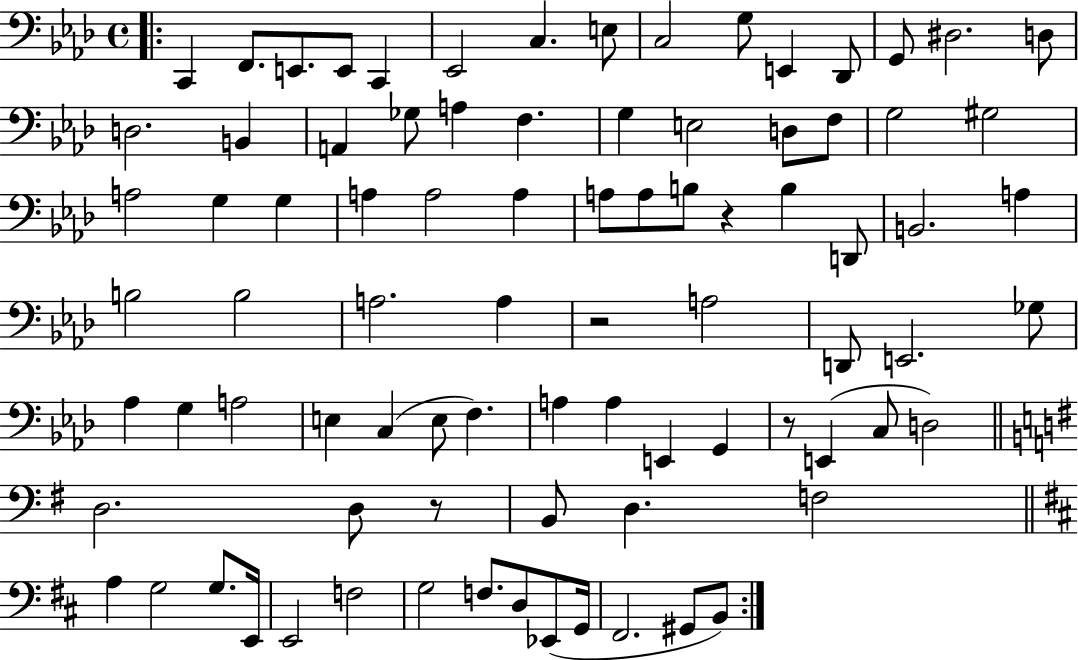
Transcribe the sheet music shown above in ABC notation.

X:1
T:
M:C
L:1/8
K:Ab clef=bass
|: C,,2 F,,3/2 =E,,3/2 =E,, C,,2 | E,,4 C,3 =E, | C,4 G, =E,,2 D,, | G,, ^D,6 =D, |
=D,6 =B,,2 | =A,,2 _G, =A,2 F,3 | G,2 =E,4 =D, F, | G,4 ^G,4 |
=A,4 G,2 G,2 | =A,2 =A,4 =A,2 | =A, =A, =B, z2 =B,2 =D,, | =B,,6 =A,2 |
=B,4 =B,4 | =A,6 =A,2 | z4 =A,4 | =D,, =E,,6 _G, |
A,2 G,2 =A,4 | =E,2 (C,2 =E, F,3) | =A,2 =A,2 =E,,2 G,,2 | z (=E,,2 C, =D,4) ||
K:G clef=bass
D,6 D, z | B,, D,3 =F,4 ||
K:D clef=bass
A,2 G,4 G,3/2 E,,/2 | E,,4 =F,4 | G,4 =F,3/2 D, (_E,, G,,/2 | F,,6 ^G,, B,,) :|